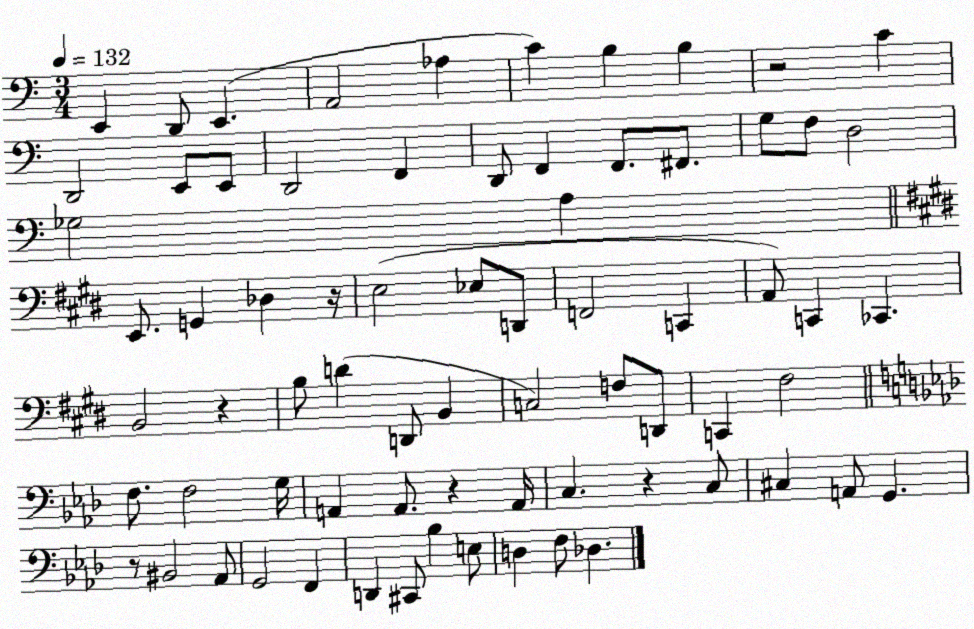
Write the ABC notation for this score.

X:1
T:
M:3/4
L:1/8
Q:1/4=132
K:C clef=bass
E,,2 D,, (E,,3 | A,,4 _A,2 | C2) B,2 B,2 | z4 C2 |
D,,4 E,, E,, | D,,4 F,,2 | D,, F,,2 F,,3/2 ^F,,3/2 | G, F, D,4 |
_G,4 A,2 ||
K:E clef=bass
E,,3/2 =G,,2 _D,2 z/2 | (E,4 _E, =D,, | =F,,4 =C,,2 | A,,) =C,,2 _C,,3 |
B,,4 z2 | B, (=D2 =D,, B,,2 | =C,4) =F, =D,, | =C,,2 F,4 ||
K:Fm clef=bass
F,3/2 F,4 G,/2 | =A,,2 =A,,3/2 z2 =A,,/2 | C,3 z2 C, | ^C,2 =A,, G,,3 |
z ^B,,4 A,, | G,,4 F,,2 | =D,,2 ^C,, B,2 =E, | =D,2 F, _D,3 |]